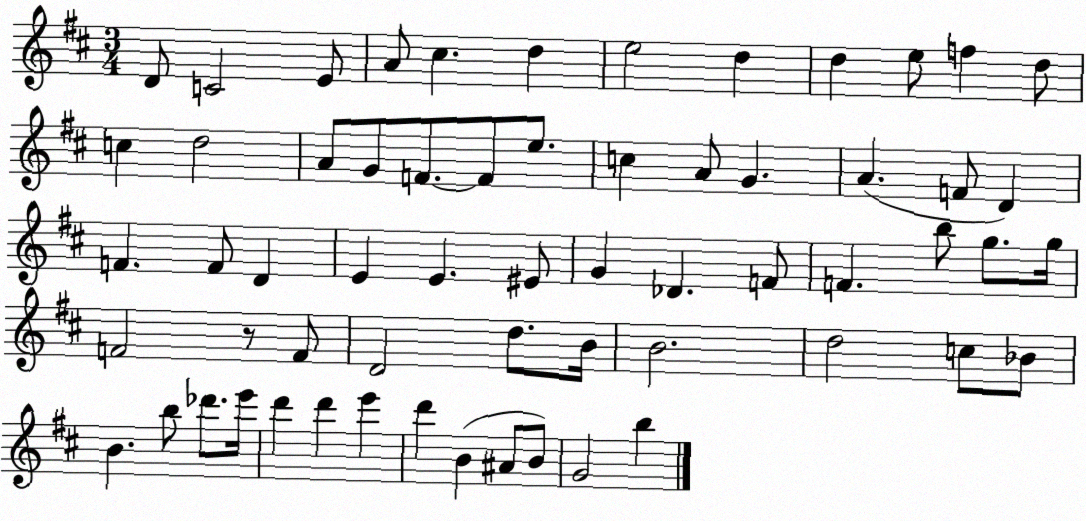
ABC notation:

X:1
T:
M:3/4
L:1/8
K:D
D =C4 E | A c3 d2 | e4 d2 | d2 e =f2 d |
=c2 d4 | A G =F3/2- =F e3/2 | =c2 A G3 | (A3 =F D2) |
=F3 =F D2 | E2 E3 ^E | G2 _D3 =F | =F3 b g3/2 g/2 |
=F4 z =F | D4 d3/2 B/2 | B6 | d4 =c _B |
B3 b _d'3/2 e'/2 | d'2 d'2 e'2 | d'2 (B2 ^A B) | G4 b2 |]